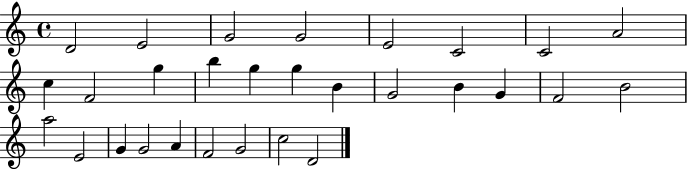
{
  \clef treble
  \time 4/4
  \defaultTimeSignature
  \key c \major
  d'2 e'2 | g'2 g'2 | e'2 c'2 | c'2 a'2 | \break c''4 f'2 g''4 | b''4 g''4 g''4 b'4 | g'2 b'4 g'4 | f'2 b'2 | \break a''2 e'2 | g'4 g'2 a'4 | f'2 g'2 | c''2 d'2 | \break \bar "|."
}